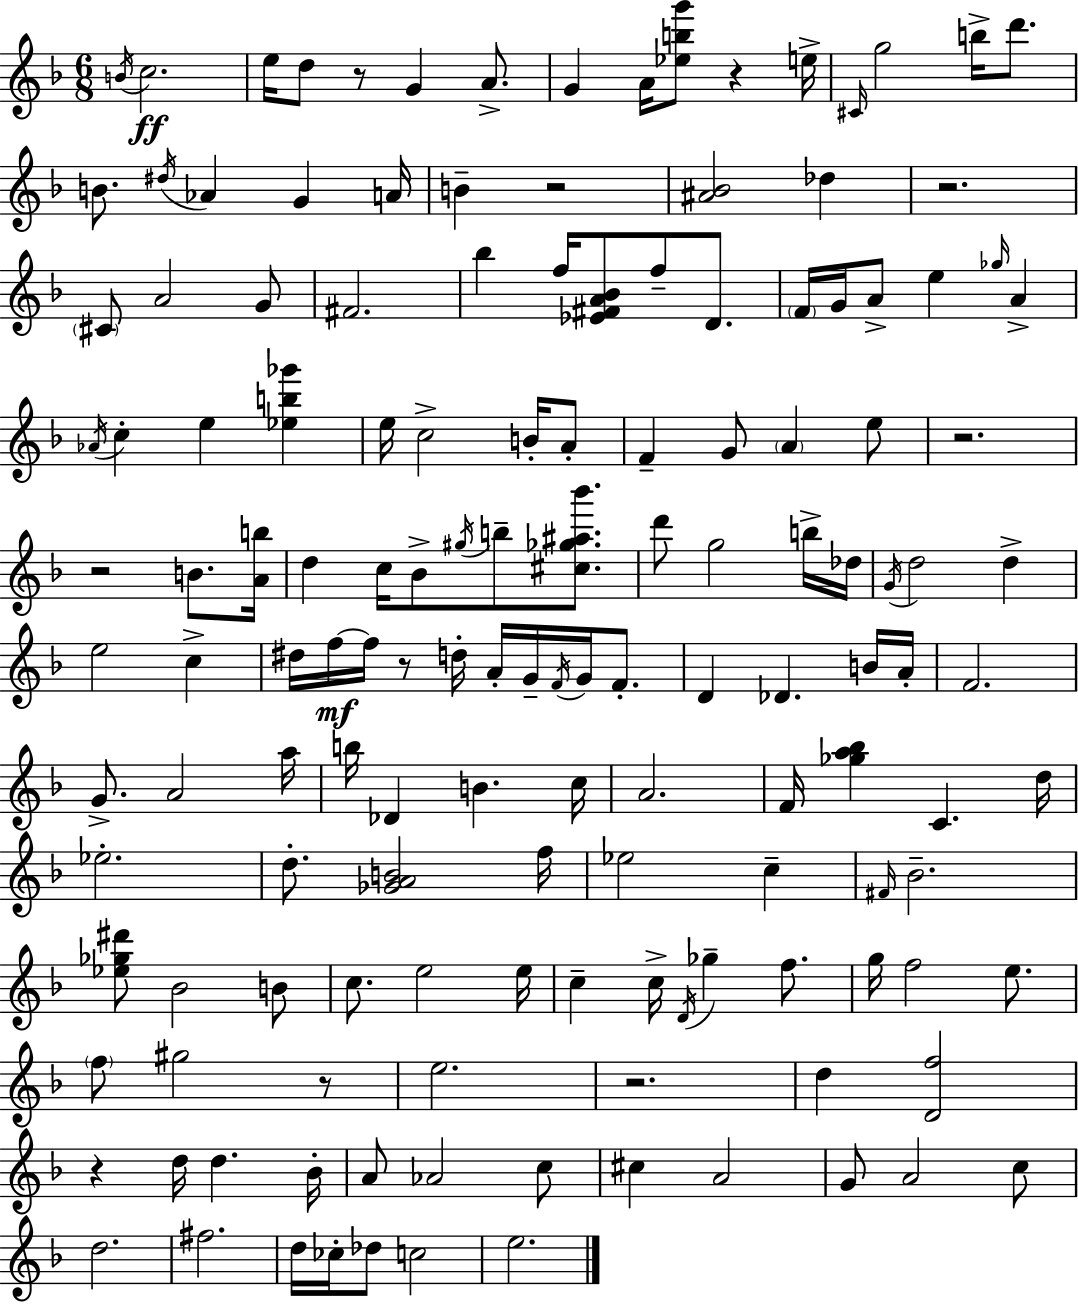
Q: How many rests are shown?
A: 10